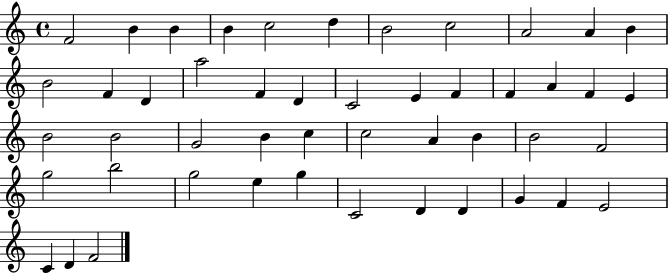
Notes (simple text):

F4/h B4/q B4/q B4/q C5/h D5/q B4/h C5/h A4/h A4/q B4/q B4/h F4/q D4/q A5/h F4/q D4/q C4/h E4/q F4/q F4/q A4/q F4/q E4/q B4/h B4/h G4/h B4/q C5/q C5/h A4/q B4/q B4/h F4/h G5/h B5/h G5/h E5/q G5/q C4/h D4/q D4/q G4/q F4/q E4/h C4/q D4/q F4/h